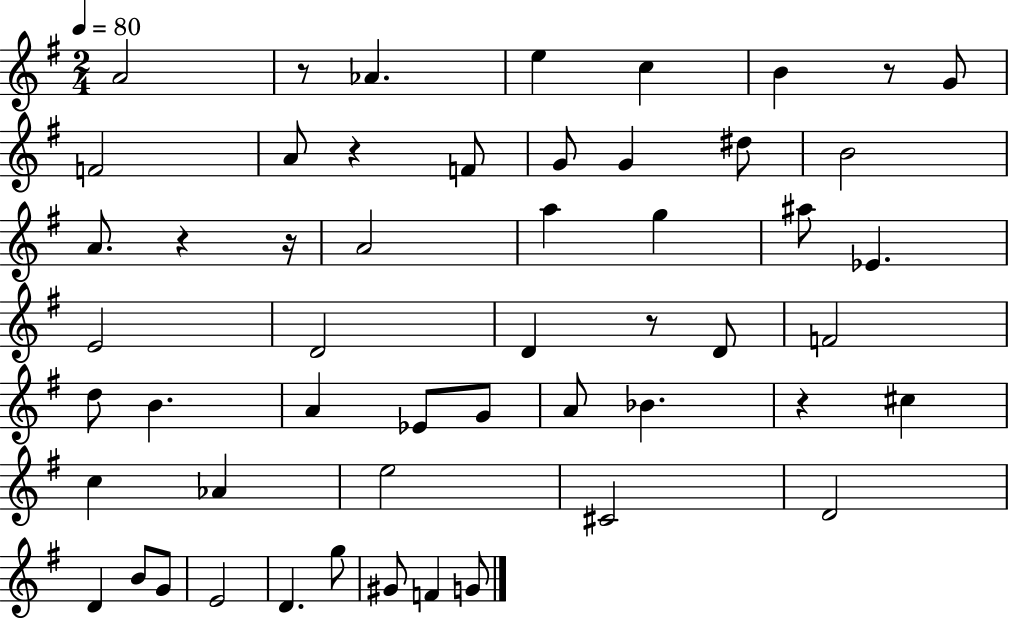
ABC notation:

X:1
T:
M:2/4
L:1/8
Q:1/4=80
K:G
A4 | z _A3 | e2 c2 | B2 z G |
=F4 | A z2 =F | G G2 ^d | B4 |
A3/2 z2 z/2 | A4 | a2 g2 | ^a _E3 |
E4 | D4 | D2 z D | =F4 |
d B3 | A2 _E G | A _B3 | z2 ^c2 |
c2 _A2 | e4 | ^C4 | D4 |
D2 B G | E4 | D3 g | ^G =F2 =G |]